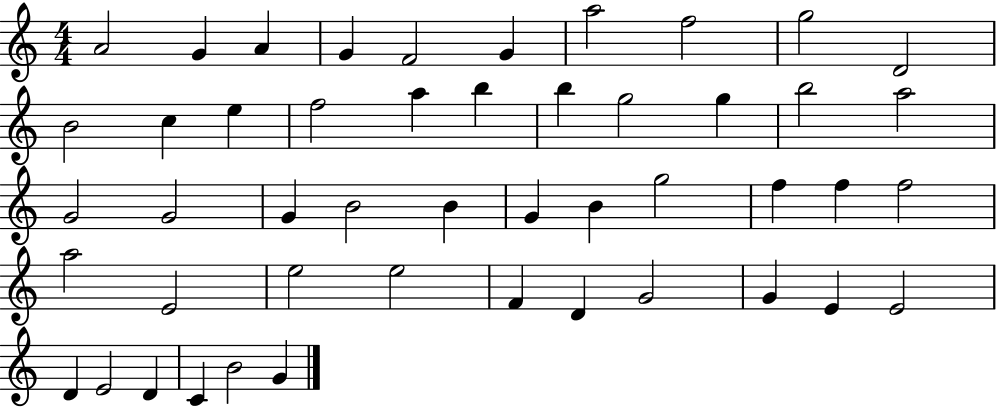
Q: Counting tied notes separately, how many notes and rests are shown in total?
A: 48